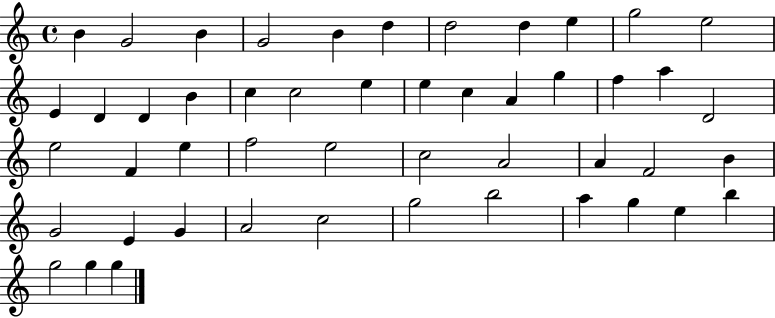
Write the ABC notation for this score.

X:1
T:
M:C
L:1/8
K:C
B2 G4 B2 | G4 B2 d2 | d4 d2 e2 | g4 e4 |
E2 D2 D2 B2 | c2 c4 e2 | e2 c2 A2 g2 | f2 a2 D4 |
e4 F2 e2 | f4 e4 | c4 A4 | A2 F4 B2 |
G4 E2 G2 | A4 c4 | g4 b4 | a2 g2 e2 b2 |
g4 g2 g2 |]